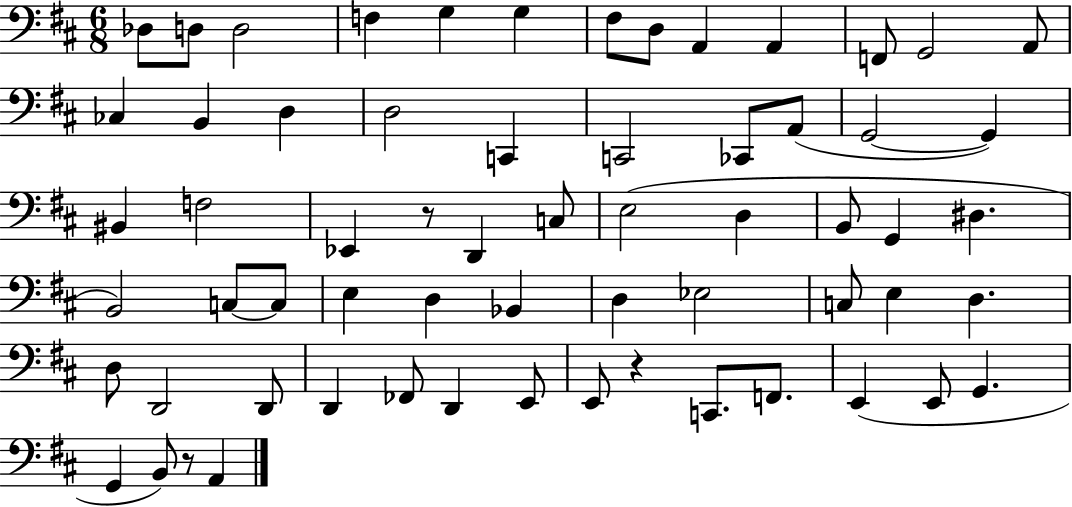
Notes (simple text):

Db3/e D3/e D3/h F3/q G3/q G3/q F#3/e D3/e A2/q A2/q F2/e G2/h A2/e Cb3/q B2/q D3/q D3/h C2/q C2/h Cb2/e A2/e G2/h G2/q B#2/q F3/h Eb2/q R/e D2/q C3/e E3/h D3/q B2/e G2/q D#3/q. B2/h C3/e C3/e E3/q D3/q Bb2/q D3/q Eb3/h C3/e E3/q D3/q. D3/e D2/h D2/e D2/q Fb2/e D2/q E2/e E2/e R/q C2/e. F2/e. E2/q E2/e G2/q. G2/q B2/e R/e A2/q